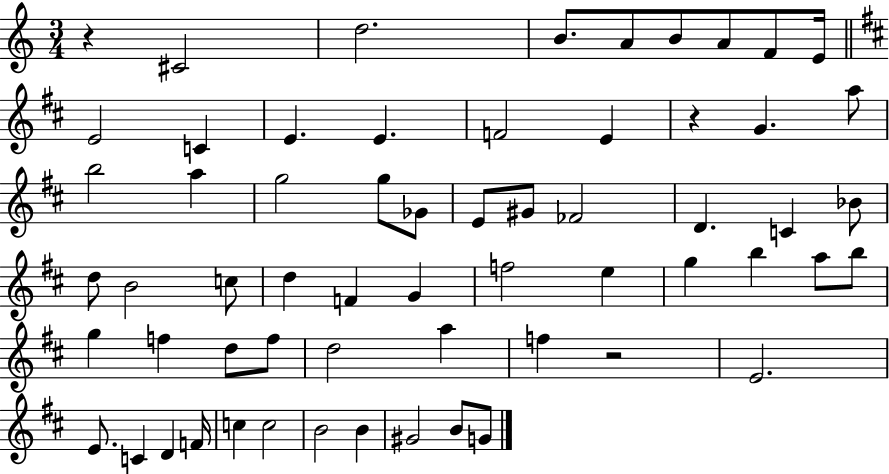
R/q C#4/h D5/h. B4/e. A4/e B4/e A4/e F4/e E4/s E4/h C4/q E4/q. E4/q. F4/h E4/q R/q G4/q. A5/e B5/h A5/q G5/h G5/e Gb4/e E4/e G#4/e Fb4/h D4/q. C4/q Bb4/e D5/e B4/h C5/e D5/q F4/q G4/q F5/h E5/q G5/q B5/q A5/e B5/e G5/q F5/q D5/e F5/e D5/h A5/q F5/q R/h E4/h. E4/e. C4/q D4/q F4/s C5/q C5/h B4/h B4/q G#4/h B4/e G4/e